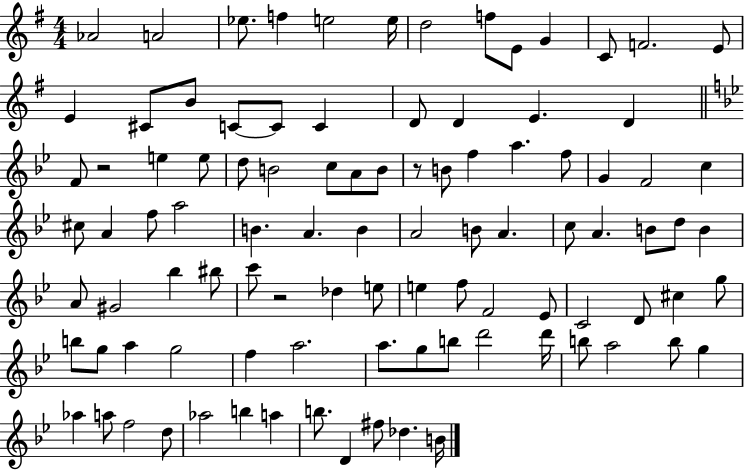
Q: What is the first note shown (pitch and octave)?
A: Ab4